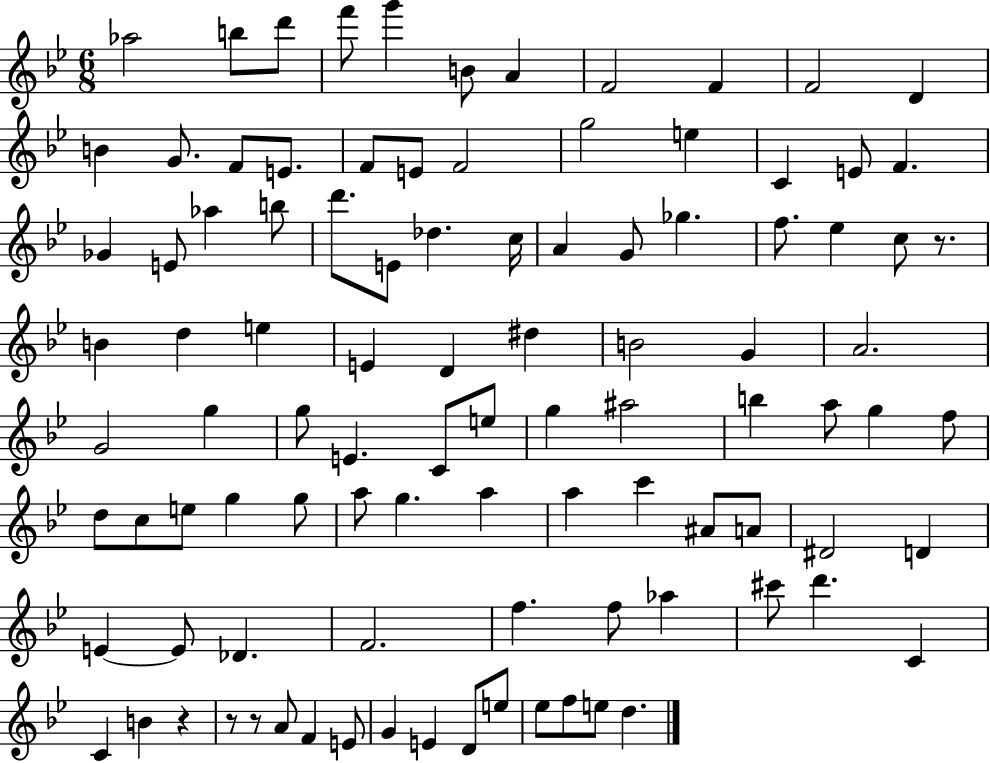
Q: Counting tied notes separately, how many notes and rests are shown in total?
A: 99